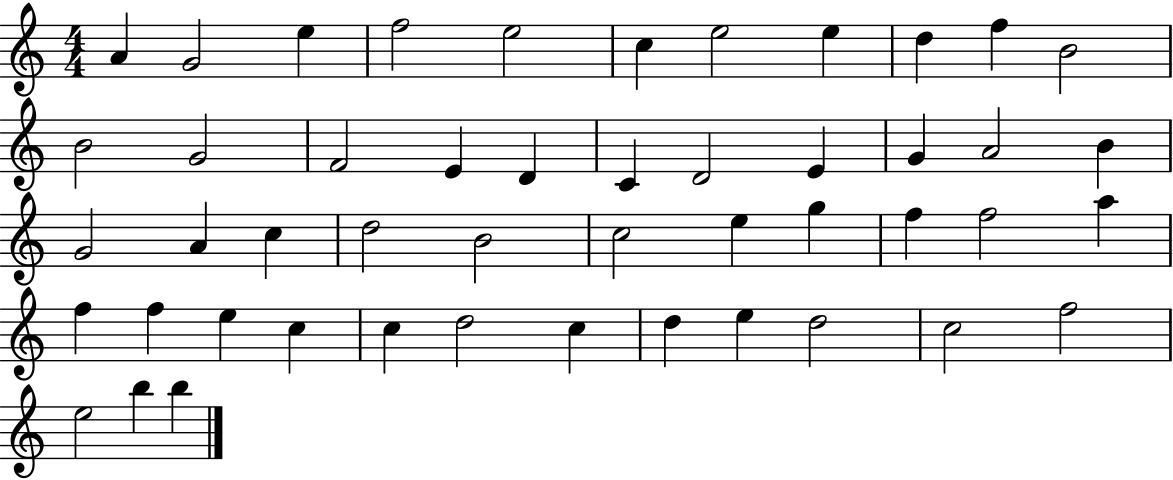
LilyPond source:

{
  \clef treble
  \numericTimeSignature
  \time 4/4
  \key c \major
  a'4 g'2 e''4 | f''2 e''2 | c''4 e''2 e''4 | d''4 f''4 b'2 | \break b'2 g'2 | f'2 e'4 d'4 | c'4 d'2 e'4 | g'4 a'2 b'4 | \break g'2 a'4 c''4 | d''2 b'2 | c''2 e''4 g''4 | f''4 f''2 a''4 | \break f''4 f''4 e''4 c''4 | c''4 d''2 c''4 | d''4 e''4 d''2 | c''2 f''2 | \break e''2 b''4 b''4 | \bar "|."
}